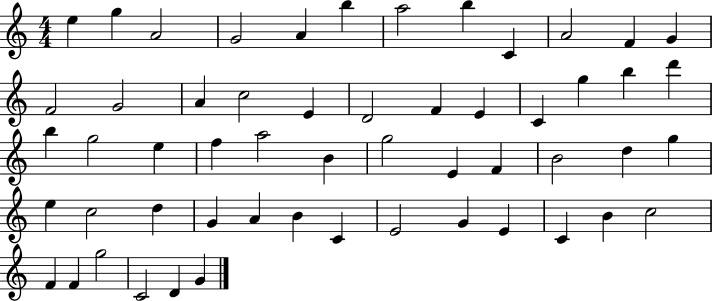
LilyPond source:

{
  \clef treble
  \numericTimeSignature
  \time 4/4
  \key c \major
  e''4 g''4 a'2 | g'2 a'4 b''4 | a''2 b''4 c'4 | a'2 f'4 g'4 | \break f'2 g'2 | a'4 c''2 e'4 | d'2 f'4 e'4 | c'4 g''4 b''4 d'''4 | \break b''4 g''2 e''4 | f''4 a''2 b'4 | g''2 e'4 f'4 | b'2 d''4 g''4 | \break e''4 c''2 d''4 | g'4 a'4 b'4 c'4 | e'2 g'4 e'4 | c'4 b'4 c''2 | \break f'4 f'4 g''2 | c'2 d'4 g'4 | \bar "|."
}